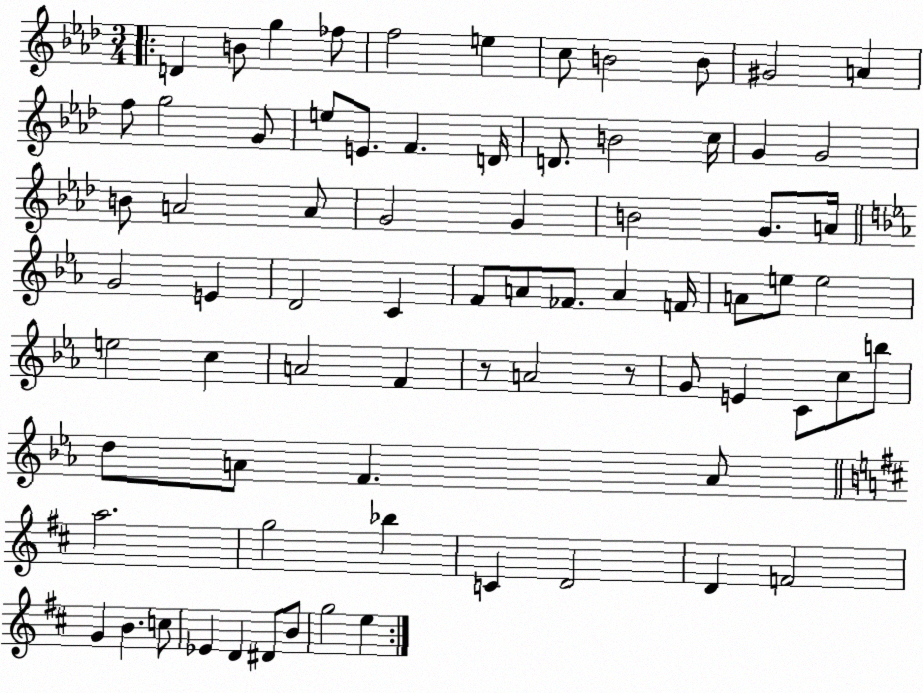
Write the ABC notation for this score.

X:1
T:
M:3/4
L:1/8
K:Ab
|: =D2 =B g2 _f | f4 =e2 | c =B4 =B | ^G4 =A2 |
f g4 G | =e =E3/2 F3 =D/2 | =D3/2 =B4 c/2 | G2 G4 |
=B =A4 =A | G4 G2 | =B4 G3/2 =A/2 ||
K:Cm
G4 =E2 | D4 C2 | F =A _F3/2 =A2 =F/2 | =A =e =e4 |
=e4 c2 | =A4 F2 | z =A4 z | G =E2 C c =b |
d =A F3 =A ||
K:D
a6 | g4 _b2 | =C2 D4 | D2 =F4 |
G2 B3 =c | _E2 D2 ^D B | g4 e2 :|